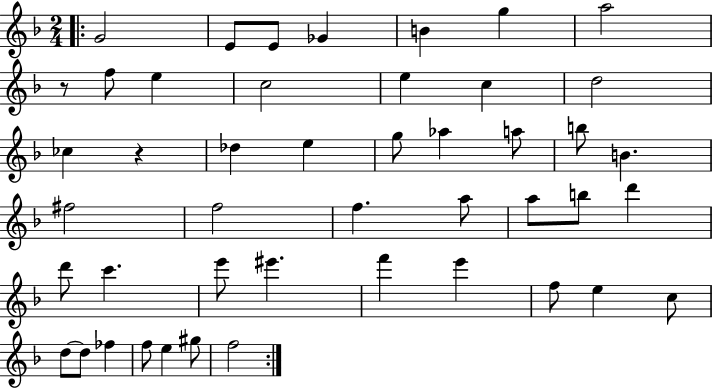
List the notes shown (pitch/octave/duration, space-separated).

G4/h E4/e E4/e Gb4/q B4/q G5/q A5/h R/e F5/e E5/q C5/h E5/q C5/q D5/h Cb5/q R/q Db5/q E5/q G5/e Ab5/q A5/e B5/e B4/q. F#5/h F5/h F5/q. A5/e A5/e B5/e D6/q D6/e C6/q. E6/e E#6/q. F6/q E6/q F5/e E5/q C5/e D5/e D5/e Fb5/q F5/e E5/q G#5/e F5/h